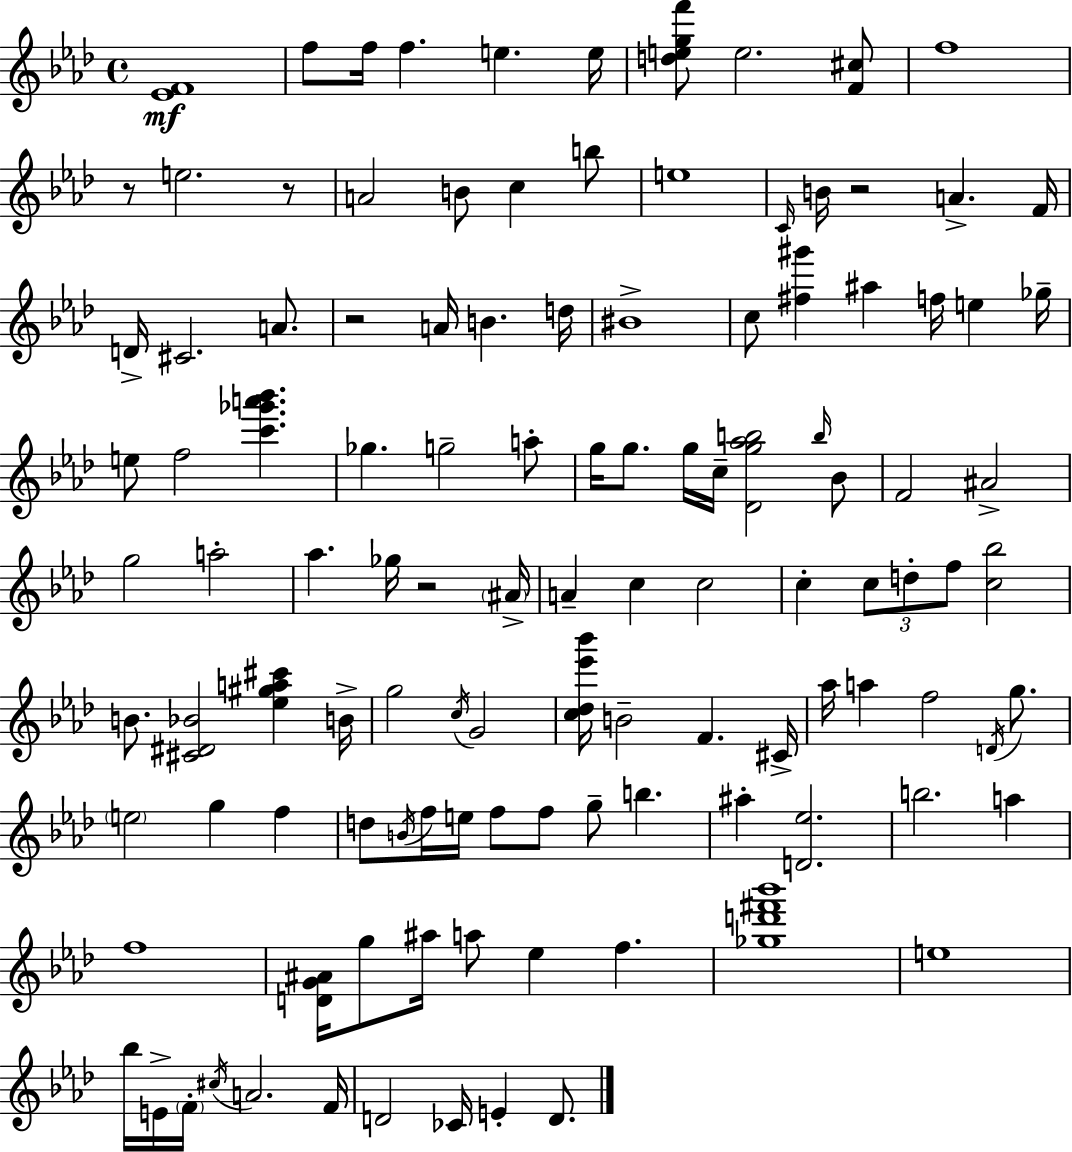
[Eb4,F4]/w F5/e F5/s F5/q. E5/q. E5/s [D5,E5,G5,F6]/e E5/h. [F4,C#5]/e F5/w R/e E5/h. R/e A4/h B4/e C5/q B5/e E5/w {C4/s} B4/s R/h A4/q. F4/s D4/s C#4/h. A4/e. R/h A4/s B4/q. D5/s B#4/w C5/e [F#5,G#6]/q A#5/q F5/s E5/q Gb5/s E5/e F5/h [C6,Gb6,A6,Bb6]/q. Gb5/q. G5/h A5/e G5/s G5/e. G5/s C5/s [Db4,G5,Ab5,B5]/h {B5/s} Bb4/e F4/h A#4/h G5/h A5/h Ab5/q. Gb5/s R/h A#4/s A4/q C5/q C5/h C5/q 3(C5/e D5/e F5/e) [C5,Bb5]/h B4/e. [C#4,D#4,Bb4]/h [Eb5,G#5,A5,C#6]/q B4/s G5/h {C5/s} G4/h [C5,Db5,Eb6,Bb6]/s B4/h F4/q. C#4/s Ab5/s A5/q F5/h {D4/s} G5/e. E5/h G5/q F5/q D5/e {B4/s} F5/s E5/s F5/e F5/e G5/e B5/q. A#5/q [D4,Eb5]/h. B5/h. A5/q F5/w [D4,G4,A#4]/s G5/e A#5/s A5/e Eb5/q F5/q. [Gb5,D6,F#6,Bb6]/w E5/w Bb5/s E4/s F4/s {C#5/s} A4/h. F4/s D4/h Cb4/s E4/q D4/e.